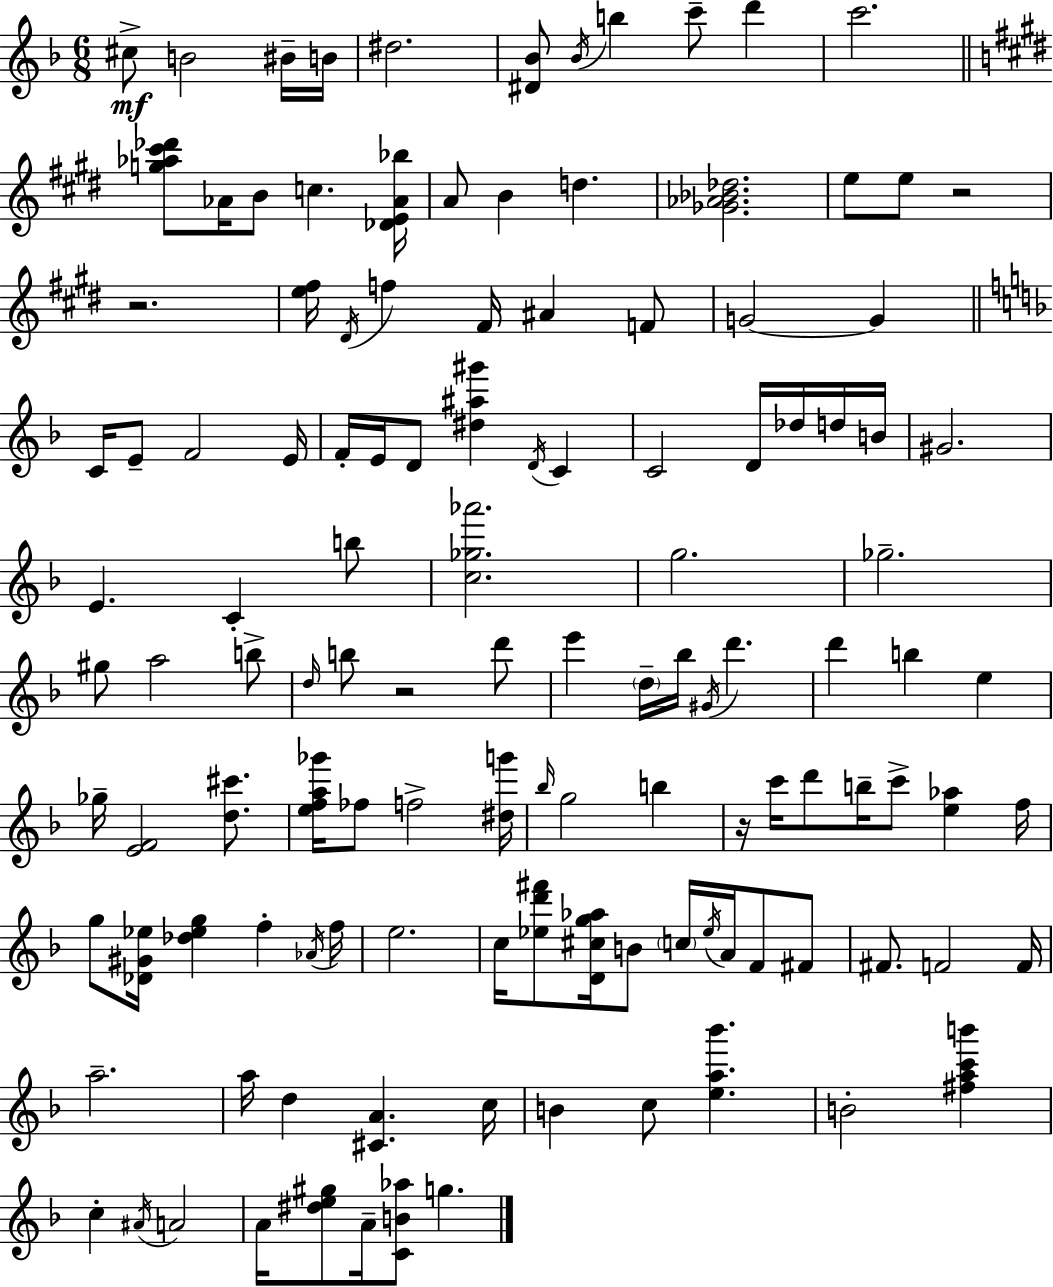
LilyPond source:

{
  \clef treble
  \numericTimeSignature
  \time 6/8
  \key f \major
  cis''8->\mf b'2 bis'16-- b'16 | dis''2. | <dis' bes'>8 \acciaccatura { bes'16 } b''4 c'''8-- d'''4 | c'''2. | \break \bar "||" \break \key e \major <g'' aes'' cis''' des'''>8 aes'16 b'8 c''4. <des' e' aes' bes''>16 | a'8 b'4 d''4. | <ges' aes' bes' des''>2. | e''8 e''8 r2 | \break r2. | <e'' fis''>16 \acciaccatura { dis'16 } f''4 fis'16 ais'4 f'8 | g'2~ g'4 | \bar "||" \break \key f \major c'16 e'8-- f'2 e'16 | f'16-. e'16 d'8 <dis'' ais'' gis'''>4 \acciaccatura { d'16 } c'4 | c'2 d'16 des''16 d''16 b'16 | gis'2. | \break e'4. c'4-. b''8 | <c'' ges'' aes'''>2. | g''2. | ges''2.-- | \break gis''8 a''2 b''8-> | \grace { d''16 } b''8 r2 d'''8 | e'''4 \parenthesize d''16-- bes''16 \acciaccatura { gis'16 } d'''4. | d'''4 b''4 e''4 | \break ges''16-- <e' f'>2 <d'' cis'''>8. | <e'' f'' a'' ges'''>16 fes''8 f''2-> <dis'' g'''>16 | \grace { bes''16 } g''2 b''4 | r16 c'''16 d'''8 b''16-- c'''8-> <e'' aes''>4 f''16 | \break g''8 <des' gis' ees''>16 <des'' ees'' g''>4 f''4-. \acciaccatura { aes'16 } f''16 | e''2. | c''16 <ees'' d''' fis'''>8 <d' cis'' g'' aes''>16 b'8 \parenthesize c''16 \acciaccatura { ees''16 } a'16 f'8 fis'8 | fis'8. f'2 f'16 | \break a''2.-- | a''16 d''4 <cis' a'>4. c''16 | b'4 c''8 <e'' a'' bes'''>4. | b'2-. <fis'' a'' c''' b'''>4 | \break c''4-. \acciaccatura { ais'16 } a'2 | a'16 <dis'' e'' gis''>8 a'16-- <c' b' aes''>8 g''4. | \bar "|."
}